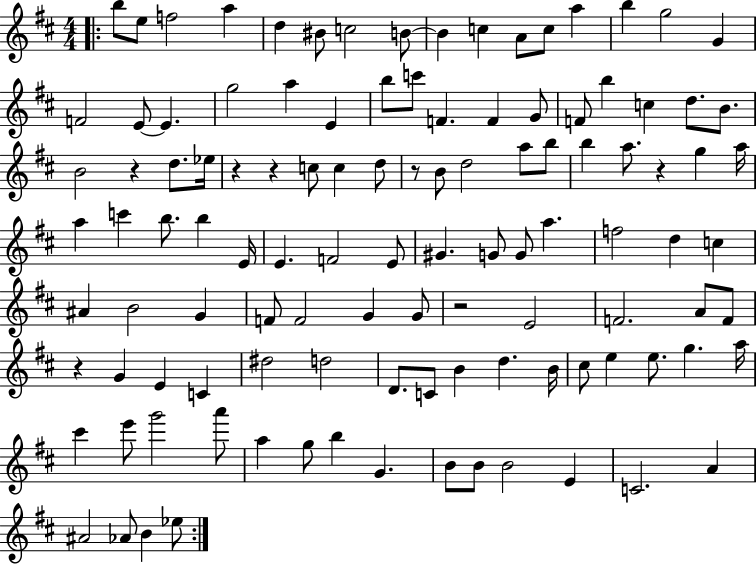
X:1
T:
M:4/4
L:1/8
K:D
|: b e =f4 a2 | d2 ^B =c4 =B- | B2 =c2 A =c a2 | b2 g4 G2 |
=F4 E- E3 | g4 a2 E2 | b =c' =F3 =F2 G | =F b2 =c2 d3/2 B3/2 |
B4 z2 d3/2 _e/2 | z2 z2 =c =c2 d | z B d4 a b | b2 a3/2 z2 g2 a/2 |
a2 =c'2 b3/2 b2 E/2 | E3 =F4 E | ^G3 =G =G a3 | =f4 d2 =c2 |
^A2 B4 G2 | =F =F4 G2 G | z4 E4 | =F6 A =F |
z2 G2 E2 =C2 | ^d4 =d4 | D3/2 =C B2 d3 B/2 | c e2 e3/2 g3 a/2 |
c'2 e' g'4 a' | a2 g b2 G3 | B B B4 E2 | =C6 A2 |
^A4 _A B2 _e :|